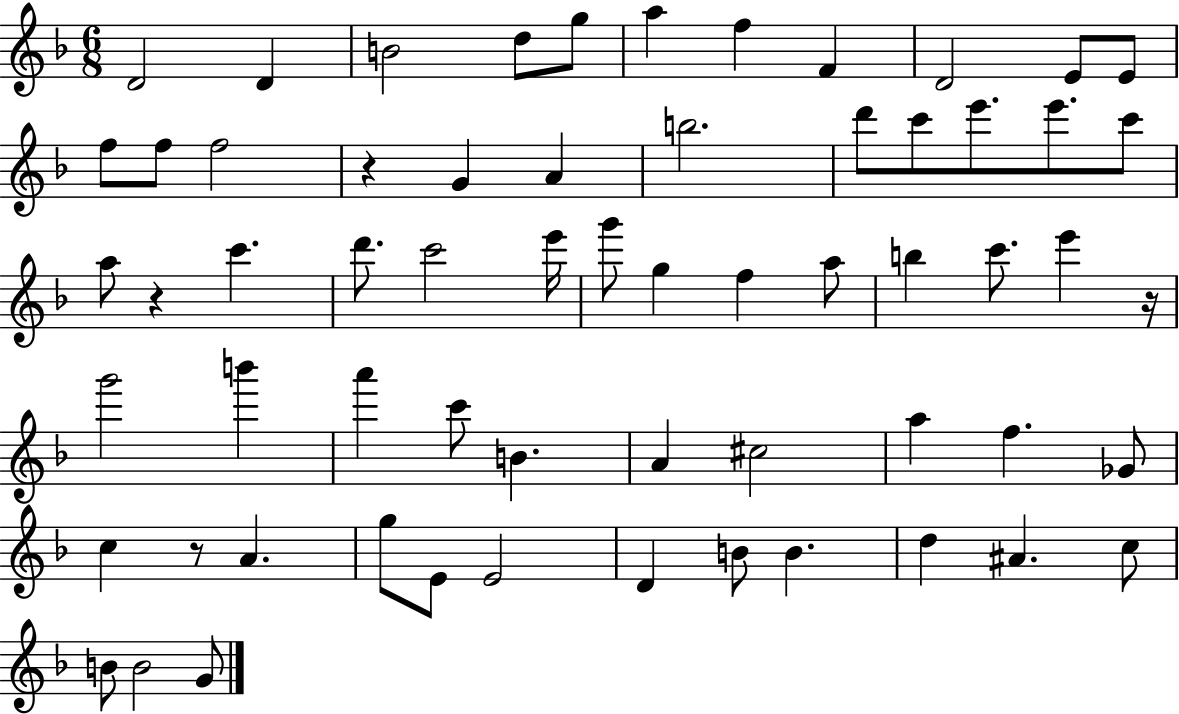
X:1
T:
M:6/8
L:1/8
K:F
D4 D2 | =B4 d g | a2 f2 F2 | D4 E E |
f f f4 | z2 G2 A2 | =b6 | d' c' e'3/2 e'3/2 c' |
a z2 c'3 | d'3/2 c'4 e'/2 | g' g2 f2 a | =b2 c'3/2 e'2 z/2 |
g'4 =b'2 | a'2 c' =B3 | A2 ^c4 | a2 f3 _G |
c2 z A3 | g E E4 | D2 =B =B3 | d2 ^A3 c |
=B =B4 G |]